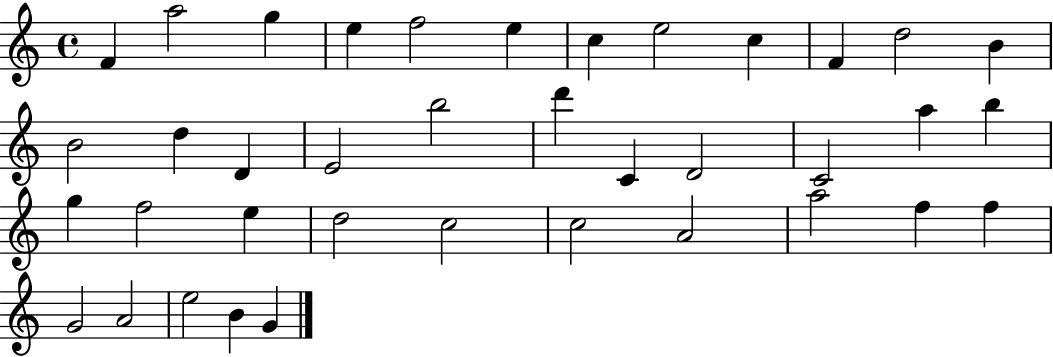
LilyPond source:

{
  \clef treble
  \time 4/4
  \defaultTimeSignature
  \key c \major
  f'4 a''2 g''4 | e''4 f''2 e''4 | c''4 e''2 c''4 | f'4 d''2 b'4 | \break b'2 d''4 d'4 | e'2 b''2 | d'''4 c'4 d'2 | c'2 a''4 b''4 | \break g''4 f''2 e''4 | d''2 c''2 | c''2 a'2 | a''2 f''4 f''4 | \break g'2 a'2 | e''2 b'4 g'4 | \bar "|."
}